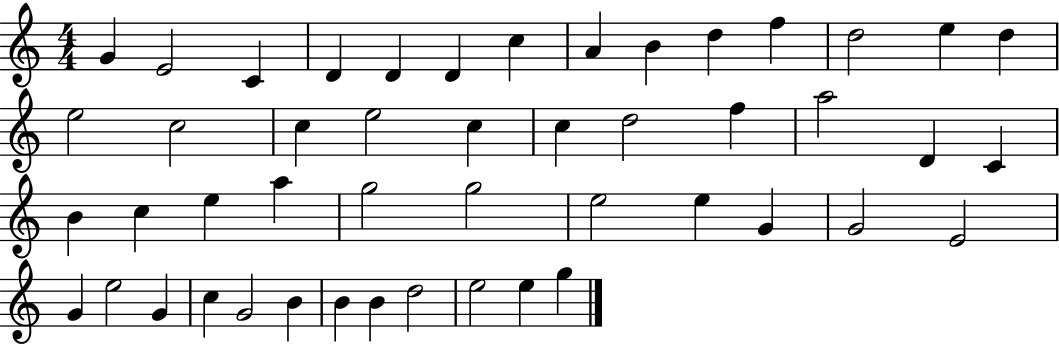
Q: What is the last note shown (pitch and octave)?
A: G5